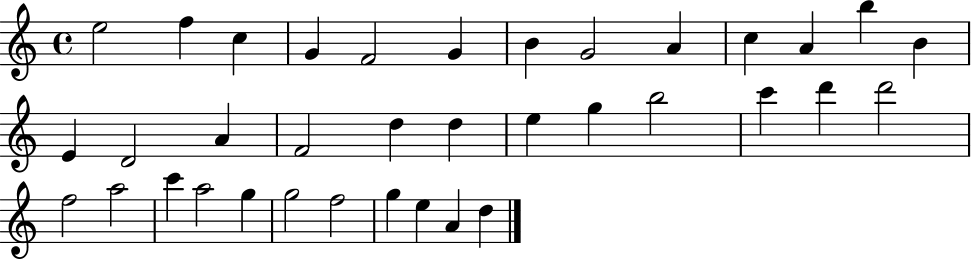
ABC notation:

X:1
T:
M:C
L:1/8
K:C
e4 f2 c2 | G2 F4 G2 | B2 G4 A2 | c2 A2 b2 B2 |
E2 D4 A2 | F4 d2 d2 | e2 g2 b4 | c'2 d'2 d'4 |
f4 a4 | c'2 a4 g2 | g4 f4 | g2 e2 A2 d2 |]